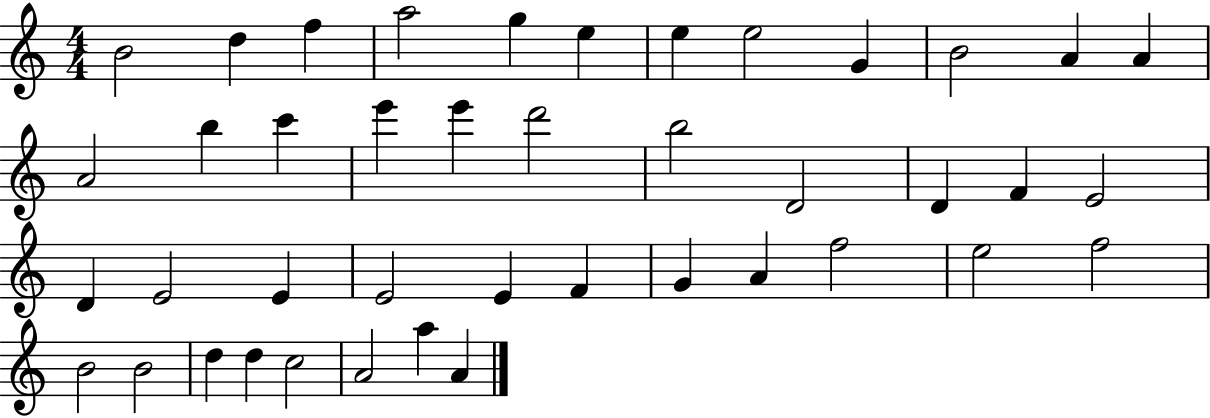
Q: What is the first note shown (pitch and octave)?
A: B4